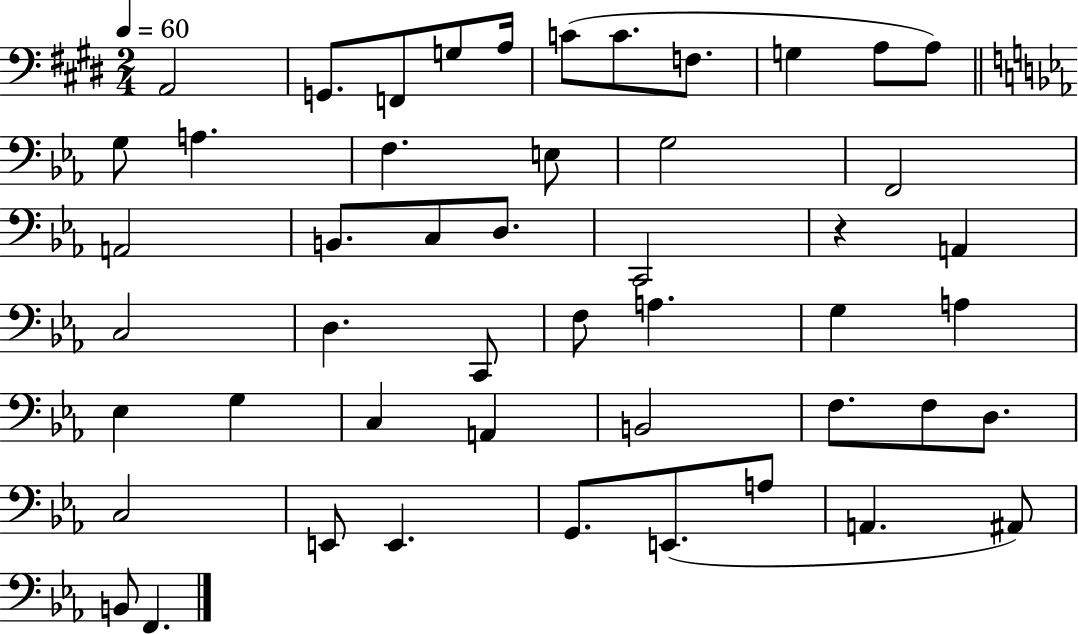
A2/h G2/e. F2/e G3/e A3/s C4/e C4/e. F3/e. G3/q A3/e A3/e G3/e A3/q. F3/q. E3/e G3/h F2/h A2/h B2/e. C3/e D3/e. C2/h R/q A2/q C3/h D3/q. C2/e F3/e A3/q. G3/q A3/q Eb3/q G3/q C3/q A2/q B2/h F3/e. F3/e D3/e. C3/h E2/e E2/q. G2/e. E2/e. A3/e A2/q. A#2/e B2/e F2/q.